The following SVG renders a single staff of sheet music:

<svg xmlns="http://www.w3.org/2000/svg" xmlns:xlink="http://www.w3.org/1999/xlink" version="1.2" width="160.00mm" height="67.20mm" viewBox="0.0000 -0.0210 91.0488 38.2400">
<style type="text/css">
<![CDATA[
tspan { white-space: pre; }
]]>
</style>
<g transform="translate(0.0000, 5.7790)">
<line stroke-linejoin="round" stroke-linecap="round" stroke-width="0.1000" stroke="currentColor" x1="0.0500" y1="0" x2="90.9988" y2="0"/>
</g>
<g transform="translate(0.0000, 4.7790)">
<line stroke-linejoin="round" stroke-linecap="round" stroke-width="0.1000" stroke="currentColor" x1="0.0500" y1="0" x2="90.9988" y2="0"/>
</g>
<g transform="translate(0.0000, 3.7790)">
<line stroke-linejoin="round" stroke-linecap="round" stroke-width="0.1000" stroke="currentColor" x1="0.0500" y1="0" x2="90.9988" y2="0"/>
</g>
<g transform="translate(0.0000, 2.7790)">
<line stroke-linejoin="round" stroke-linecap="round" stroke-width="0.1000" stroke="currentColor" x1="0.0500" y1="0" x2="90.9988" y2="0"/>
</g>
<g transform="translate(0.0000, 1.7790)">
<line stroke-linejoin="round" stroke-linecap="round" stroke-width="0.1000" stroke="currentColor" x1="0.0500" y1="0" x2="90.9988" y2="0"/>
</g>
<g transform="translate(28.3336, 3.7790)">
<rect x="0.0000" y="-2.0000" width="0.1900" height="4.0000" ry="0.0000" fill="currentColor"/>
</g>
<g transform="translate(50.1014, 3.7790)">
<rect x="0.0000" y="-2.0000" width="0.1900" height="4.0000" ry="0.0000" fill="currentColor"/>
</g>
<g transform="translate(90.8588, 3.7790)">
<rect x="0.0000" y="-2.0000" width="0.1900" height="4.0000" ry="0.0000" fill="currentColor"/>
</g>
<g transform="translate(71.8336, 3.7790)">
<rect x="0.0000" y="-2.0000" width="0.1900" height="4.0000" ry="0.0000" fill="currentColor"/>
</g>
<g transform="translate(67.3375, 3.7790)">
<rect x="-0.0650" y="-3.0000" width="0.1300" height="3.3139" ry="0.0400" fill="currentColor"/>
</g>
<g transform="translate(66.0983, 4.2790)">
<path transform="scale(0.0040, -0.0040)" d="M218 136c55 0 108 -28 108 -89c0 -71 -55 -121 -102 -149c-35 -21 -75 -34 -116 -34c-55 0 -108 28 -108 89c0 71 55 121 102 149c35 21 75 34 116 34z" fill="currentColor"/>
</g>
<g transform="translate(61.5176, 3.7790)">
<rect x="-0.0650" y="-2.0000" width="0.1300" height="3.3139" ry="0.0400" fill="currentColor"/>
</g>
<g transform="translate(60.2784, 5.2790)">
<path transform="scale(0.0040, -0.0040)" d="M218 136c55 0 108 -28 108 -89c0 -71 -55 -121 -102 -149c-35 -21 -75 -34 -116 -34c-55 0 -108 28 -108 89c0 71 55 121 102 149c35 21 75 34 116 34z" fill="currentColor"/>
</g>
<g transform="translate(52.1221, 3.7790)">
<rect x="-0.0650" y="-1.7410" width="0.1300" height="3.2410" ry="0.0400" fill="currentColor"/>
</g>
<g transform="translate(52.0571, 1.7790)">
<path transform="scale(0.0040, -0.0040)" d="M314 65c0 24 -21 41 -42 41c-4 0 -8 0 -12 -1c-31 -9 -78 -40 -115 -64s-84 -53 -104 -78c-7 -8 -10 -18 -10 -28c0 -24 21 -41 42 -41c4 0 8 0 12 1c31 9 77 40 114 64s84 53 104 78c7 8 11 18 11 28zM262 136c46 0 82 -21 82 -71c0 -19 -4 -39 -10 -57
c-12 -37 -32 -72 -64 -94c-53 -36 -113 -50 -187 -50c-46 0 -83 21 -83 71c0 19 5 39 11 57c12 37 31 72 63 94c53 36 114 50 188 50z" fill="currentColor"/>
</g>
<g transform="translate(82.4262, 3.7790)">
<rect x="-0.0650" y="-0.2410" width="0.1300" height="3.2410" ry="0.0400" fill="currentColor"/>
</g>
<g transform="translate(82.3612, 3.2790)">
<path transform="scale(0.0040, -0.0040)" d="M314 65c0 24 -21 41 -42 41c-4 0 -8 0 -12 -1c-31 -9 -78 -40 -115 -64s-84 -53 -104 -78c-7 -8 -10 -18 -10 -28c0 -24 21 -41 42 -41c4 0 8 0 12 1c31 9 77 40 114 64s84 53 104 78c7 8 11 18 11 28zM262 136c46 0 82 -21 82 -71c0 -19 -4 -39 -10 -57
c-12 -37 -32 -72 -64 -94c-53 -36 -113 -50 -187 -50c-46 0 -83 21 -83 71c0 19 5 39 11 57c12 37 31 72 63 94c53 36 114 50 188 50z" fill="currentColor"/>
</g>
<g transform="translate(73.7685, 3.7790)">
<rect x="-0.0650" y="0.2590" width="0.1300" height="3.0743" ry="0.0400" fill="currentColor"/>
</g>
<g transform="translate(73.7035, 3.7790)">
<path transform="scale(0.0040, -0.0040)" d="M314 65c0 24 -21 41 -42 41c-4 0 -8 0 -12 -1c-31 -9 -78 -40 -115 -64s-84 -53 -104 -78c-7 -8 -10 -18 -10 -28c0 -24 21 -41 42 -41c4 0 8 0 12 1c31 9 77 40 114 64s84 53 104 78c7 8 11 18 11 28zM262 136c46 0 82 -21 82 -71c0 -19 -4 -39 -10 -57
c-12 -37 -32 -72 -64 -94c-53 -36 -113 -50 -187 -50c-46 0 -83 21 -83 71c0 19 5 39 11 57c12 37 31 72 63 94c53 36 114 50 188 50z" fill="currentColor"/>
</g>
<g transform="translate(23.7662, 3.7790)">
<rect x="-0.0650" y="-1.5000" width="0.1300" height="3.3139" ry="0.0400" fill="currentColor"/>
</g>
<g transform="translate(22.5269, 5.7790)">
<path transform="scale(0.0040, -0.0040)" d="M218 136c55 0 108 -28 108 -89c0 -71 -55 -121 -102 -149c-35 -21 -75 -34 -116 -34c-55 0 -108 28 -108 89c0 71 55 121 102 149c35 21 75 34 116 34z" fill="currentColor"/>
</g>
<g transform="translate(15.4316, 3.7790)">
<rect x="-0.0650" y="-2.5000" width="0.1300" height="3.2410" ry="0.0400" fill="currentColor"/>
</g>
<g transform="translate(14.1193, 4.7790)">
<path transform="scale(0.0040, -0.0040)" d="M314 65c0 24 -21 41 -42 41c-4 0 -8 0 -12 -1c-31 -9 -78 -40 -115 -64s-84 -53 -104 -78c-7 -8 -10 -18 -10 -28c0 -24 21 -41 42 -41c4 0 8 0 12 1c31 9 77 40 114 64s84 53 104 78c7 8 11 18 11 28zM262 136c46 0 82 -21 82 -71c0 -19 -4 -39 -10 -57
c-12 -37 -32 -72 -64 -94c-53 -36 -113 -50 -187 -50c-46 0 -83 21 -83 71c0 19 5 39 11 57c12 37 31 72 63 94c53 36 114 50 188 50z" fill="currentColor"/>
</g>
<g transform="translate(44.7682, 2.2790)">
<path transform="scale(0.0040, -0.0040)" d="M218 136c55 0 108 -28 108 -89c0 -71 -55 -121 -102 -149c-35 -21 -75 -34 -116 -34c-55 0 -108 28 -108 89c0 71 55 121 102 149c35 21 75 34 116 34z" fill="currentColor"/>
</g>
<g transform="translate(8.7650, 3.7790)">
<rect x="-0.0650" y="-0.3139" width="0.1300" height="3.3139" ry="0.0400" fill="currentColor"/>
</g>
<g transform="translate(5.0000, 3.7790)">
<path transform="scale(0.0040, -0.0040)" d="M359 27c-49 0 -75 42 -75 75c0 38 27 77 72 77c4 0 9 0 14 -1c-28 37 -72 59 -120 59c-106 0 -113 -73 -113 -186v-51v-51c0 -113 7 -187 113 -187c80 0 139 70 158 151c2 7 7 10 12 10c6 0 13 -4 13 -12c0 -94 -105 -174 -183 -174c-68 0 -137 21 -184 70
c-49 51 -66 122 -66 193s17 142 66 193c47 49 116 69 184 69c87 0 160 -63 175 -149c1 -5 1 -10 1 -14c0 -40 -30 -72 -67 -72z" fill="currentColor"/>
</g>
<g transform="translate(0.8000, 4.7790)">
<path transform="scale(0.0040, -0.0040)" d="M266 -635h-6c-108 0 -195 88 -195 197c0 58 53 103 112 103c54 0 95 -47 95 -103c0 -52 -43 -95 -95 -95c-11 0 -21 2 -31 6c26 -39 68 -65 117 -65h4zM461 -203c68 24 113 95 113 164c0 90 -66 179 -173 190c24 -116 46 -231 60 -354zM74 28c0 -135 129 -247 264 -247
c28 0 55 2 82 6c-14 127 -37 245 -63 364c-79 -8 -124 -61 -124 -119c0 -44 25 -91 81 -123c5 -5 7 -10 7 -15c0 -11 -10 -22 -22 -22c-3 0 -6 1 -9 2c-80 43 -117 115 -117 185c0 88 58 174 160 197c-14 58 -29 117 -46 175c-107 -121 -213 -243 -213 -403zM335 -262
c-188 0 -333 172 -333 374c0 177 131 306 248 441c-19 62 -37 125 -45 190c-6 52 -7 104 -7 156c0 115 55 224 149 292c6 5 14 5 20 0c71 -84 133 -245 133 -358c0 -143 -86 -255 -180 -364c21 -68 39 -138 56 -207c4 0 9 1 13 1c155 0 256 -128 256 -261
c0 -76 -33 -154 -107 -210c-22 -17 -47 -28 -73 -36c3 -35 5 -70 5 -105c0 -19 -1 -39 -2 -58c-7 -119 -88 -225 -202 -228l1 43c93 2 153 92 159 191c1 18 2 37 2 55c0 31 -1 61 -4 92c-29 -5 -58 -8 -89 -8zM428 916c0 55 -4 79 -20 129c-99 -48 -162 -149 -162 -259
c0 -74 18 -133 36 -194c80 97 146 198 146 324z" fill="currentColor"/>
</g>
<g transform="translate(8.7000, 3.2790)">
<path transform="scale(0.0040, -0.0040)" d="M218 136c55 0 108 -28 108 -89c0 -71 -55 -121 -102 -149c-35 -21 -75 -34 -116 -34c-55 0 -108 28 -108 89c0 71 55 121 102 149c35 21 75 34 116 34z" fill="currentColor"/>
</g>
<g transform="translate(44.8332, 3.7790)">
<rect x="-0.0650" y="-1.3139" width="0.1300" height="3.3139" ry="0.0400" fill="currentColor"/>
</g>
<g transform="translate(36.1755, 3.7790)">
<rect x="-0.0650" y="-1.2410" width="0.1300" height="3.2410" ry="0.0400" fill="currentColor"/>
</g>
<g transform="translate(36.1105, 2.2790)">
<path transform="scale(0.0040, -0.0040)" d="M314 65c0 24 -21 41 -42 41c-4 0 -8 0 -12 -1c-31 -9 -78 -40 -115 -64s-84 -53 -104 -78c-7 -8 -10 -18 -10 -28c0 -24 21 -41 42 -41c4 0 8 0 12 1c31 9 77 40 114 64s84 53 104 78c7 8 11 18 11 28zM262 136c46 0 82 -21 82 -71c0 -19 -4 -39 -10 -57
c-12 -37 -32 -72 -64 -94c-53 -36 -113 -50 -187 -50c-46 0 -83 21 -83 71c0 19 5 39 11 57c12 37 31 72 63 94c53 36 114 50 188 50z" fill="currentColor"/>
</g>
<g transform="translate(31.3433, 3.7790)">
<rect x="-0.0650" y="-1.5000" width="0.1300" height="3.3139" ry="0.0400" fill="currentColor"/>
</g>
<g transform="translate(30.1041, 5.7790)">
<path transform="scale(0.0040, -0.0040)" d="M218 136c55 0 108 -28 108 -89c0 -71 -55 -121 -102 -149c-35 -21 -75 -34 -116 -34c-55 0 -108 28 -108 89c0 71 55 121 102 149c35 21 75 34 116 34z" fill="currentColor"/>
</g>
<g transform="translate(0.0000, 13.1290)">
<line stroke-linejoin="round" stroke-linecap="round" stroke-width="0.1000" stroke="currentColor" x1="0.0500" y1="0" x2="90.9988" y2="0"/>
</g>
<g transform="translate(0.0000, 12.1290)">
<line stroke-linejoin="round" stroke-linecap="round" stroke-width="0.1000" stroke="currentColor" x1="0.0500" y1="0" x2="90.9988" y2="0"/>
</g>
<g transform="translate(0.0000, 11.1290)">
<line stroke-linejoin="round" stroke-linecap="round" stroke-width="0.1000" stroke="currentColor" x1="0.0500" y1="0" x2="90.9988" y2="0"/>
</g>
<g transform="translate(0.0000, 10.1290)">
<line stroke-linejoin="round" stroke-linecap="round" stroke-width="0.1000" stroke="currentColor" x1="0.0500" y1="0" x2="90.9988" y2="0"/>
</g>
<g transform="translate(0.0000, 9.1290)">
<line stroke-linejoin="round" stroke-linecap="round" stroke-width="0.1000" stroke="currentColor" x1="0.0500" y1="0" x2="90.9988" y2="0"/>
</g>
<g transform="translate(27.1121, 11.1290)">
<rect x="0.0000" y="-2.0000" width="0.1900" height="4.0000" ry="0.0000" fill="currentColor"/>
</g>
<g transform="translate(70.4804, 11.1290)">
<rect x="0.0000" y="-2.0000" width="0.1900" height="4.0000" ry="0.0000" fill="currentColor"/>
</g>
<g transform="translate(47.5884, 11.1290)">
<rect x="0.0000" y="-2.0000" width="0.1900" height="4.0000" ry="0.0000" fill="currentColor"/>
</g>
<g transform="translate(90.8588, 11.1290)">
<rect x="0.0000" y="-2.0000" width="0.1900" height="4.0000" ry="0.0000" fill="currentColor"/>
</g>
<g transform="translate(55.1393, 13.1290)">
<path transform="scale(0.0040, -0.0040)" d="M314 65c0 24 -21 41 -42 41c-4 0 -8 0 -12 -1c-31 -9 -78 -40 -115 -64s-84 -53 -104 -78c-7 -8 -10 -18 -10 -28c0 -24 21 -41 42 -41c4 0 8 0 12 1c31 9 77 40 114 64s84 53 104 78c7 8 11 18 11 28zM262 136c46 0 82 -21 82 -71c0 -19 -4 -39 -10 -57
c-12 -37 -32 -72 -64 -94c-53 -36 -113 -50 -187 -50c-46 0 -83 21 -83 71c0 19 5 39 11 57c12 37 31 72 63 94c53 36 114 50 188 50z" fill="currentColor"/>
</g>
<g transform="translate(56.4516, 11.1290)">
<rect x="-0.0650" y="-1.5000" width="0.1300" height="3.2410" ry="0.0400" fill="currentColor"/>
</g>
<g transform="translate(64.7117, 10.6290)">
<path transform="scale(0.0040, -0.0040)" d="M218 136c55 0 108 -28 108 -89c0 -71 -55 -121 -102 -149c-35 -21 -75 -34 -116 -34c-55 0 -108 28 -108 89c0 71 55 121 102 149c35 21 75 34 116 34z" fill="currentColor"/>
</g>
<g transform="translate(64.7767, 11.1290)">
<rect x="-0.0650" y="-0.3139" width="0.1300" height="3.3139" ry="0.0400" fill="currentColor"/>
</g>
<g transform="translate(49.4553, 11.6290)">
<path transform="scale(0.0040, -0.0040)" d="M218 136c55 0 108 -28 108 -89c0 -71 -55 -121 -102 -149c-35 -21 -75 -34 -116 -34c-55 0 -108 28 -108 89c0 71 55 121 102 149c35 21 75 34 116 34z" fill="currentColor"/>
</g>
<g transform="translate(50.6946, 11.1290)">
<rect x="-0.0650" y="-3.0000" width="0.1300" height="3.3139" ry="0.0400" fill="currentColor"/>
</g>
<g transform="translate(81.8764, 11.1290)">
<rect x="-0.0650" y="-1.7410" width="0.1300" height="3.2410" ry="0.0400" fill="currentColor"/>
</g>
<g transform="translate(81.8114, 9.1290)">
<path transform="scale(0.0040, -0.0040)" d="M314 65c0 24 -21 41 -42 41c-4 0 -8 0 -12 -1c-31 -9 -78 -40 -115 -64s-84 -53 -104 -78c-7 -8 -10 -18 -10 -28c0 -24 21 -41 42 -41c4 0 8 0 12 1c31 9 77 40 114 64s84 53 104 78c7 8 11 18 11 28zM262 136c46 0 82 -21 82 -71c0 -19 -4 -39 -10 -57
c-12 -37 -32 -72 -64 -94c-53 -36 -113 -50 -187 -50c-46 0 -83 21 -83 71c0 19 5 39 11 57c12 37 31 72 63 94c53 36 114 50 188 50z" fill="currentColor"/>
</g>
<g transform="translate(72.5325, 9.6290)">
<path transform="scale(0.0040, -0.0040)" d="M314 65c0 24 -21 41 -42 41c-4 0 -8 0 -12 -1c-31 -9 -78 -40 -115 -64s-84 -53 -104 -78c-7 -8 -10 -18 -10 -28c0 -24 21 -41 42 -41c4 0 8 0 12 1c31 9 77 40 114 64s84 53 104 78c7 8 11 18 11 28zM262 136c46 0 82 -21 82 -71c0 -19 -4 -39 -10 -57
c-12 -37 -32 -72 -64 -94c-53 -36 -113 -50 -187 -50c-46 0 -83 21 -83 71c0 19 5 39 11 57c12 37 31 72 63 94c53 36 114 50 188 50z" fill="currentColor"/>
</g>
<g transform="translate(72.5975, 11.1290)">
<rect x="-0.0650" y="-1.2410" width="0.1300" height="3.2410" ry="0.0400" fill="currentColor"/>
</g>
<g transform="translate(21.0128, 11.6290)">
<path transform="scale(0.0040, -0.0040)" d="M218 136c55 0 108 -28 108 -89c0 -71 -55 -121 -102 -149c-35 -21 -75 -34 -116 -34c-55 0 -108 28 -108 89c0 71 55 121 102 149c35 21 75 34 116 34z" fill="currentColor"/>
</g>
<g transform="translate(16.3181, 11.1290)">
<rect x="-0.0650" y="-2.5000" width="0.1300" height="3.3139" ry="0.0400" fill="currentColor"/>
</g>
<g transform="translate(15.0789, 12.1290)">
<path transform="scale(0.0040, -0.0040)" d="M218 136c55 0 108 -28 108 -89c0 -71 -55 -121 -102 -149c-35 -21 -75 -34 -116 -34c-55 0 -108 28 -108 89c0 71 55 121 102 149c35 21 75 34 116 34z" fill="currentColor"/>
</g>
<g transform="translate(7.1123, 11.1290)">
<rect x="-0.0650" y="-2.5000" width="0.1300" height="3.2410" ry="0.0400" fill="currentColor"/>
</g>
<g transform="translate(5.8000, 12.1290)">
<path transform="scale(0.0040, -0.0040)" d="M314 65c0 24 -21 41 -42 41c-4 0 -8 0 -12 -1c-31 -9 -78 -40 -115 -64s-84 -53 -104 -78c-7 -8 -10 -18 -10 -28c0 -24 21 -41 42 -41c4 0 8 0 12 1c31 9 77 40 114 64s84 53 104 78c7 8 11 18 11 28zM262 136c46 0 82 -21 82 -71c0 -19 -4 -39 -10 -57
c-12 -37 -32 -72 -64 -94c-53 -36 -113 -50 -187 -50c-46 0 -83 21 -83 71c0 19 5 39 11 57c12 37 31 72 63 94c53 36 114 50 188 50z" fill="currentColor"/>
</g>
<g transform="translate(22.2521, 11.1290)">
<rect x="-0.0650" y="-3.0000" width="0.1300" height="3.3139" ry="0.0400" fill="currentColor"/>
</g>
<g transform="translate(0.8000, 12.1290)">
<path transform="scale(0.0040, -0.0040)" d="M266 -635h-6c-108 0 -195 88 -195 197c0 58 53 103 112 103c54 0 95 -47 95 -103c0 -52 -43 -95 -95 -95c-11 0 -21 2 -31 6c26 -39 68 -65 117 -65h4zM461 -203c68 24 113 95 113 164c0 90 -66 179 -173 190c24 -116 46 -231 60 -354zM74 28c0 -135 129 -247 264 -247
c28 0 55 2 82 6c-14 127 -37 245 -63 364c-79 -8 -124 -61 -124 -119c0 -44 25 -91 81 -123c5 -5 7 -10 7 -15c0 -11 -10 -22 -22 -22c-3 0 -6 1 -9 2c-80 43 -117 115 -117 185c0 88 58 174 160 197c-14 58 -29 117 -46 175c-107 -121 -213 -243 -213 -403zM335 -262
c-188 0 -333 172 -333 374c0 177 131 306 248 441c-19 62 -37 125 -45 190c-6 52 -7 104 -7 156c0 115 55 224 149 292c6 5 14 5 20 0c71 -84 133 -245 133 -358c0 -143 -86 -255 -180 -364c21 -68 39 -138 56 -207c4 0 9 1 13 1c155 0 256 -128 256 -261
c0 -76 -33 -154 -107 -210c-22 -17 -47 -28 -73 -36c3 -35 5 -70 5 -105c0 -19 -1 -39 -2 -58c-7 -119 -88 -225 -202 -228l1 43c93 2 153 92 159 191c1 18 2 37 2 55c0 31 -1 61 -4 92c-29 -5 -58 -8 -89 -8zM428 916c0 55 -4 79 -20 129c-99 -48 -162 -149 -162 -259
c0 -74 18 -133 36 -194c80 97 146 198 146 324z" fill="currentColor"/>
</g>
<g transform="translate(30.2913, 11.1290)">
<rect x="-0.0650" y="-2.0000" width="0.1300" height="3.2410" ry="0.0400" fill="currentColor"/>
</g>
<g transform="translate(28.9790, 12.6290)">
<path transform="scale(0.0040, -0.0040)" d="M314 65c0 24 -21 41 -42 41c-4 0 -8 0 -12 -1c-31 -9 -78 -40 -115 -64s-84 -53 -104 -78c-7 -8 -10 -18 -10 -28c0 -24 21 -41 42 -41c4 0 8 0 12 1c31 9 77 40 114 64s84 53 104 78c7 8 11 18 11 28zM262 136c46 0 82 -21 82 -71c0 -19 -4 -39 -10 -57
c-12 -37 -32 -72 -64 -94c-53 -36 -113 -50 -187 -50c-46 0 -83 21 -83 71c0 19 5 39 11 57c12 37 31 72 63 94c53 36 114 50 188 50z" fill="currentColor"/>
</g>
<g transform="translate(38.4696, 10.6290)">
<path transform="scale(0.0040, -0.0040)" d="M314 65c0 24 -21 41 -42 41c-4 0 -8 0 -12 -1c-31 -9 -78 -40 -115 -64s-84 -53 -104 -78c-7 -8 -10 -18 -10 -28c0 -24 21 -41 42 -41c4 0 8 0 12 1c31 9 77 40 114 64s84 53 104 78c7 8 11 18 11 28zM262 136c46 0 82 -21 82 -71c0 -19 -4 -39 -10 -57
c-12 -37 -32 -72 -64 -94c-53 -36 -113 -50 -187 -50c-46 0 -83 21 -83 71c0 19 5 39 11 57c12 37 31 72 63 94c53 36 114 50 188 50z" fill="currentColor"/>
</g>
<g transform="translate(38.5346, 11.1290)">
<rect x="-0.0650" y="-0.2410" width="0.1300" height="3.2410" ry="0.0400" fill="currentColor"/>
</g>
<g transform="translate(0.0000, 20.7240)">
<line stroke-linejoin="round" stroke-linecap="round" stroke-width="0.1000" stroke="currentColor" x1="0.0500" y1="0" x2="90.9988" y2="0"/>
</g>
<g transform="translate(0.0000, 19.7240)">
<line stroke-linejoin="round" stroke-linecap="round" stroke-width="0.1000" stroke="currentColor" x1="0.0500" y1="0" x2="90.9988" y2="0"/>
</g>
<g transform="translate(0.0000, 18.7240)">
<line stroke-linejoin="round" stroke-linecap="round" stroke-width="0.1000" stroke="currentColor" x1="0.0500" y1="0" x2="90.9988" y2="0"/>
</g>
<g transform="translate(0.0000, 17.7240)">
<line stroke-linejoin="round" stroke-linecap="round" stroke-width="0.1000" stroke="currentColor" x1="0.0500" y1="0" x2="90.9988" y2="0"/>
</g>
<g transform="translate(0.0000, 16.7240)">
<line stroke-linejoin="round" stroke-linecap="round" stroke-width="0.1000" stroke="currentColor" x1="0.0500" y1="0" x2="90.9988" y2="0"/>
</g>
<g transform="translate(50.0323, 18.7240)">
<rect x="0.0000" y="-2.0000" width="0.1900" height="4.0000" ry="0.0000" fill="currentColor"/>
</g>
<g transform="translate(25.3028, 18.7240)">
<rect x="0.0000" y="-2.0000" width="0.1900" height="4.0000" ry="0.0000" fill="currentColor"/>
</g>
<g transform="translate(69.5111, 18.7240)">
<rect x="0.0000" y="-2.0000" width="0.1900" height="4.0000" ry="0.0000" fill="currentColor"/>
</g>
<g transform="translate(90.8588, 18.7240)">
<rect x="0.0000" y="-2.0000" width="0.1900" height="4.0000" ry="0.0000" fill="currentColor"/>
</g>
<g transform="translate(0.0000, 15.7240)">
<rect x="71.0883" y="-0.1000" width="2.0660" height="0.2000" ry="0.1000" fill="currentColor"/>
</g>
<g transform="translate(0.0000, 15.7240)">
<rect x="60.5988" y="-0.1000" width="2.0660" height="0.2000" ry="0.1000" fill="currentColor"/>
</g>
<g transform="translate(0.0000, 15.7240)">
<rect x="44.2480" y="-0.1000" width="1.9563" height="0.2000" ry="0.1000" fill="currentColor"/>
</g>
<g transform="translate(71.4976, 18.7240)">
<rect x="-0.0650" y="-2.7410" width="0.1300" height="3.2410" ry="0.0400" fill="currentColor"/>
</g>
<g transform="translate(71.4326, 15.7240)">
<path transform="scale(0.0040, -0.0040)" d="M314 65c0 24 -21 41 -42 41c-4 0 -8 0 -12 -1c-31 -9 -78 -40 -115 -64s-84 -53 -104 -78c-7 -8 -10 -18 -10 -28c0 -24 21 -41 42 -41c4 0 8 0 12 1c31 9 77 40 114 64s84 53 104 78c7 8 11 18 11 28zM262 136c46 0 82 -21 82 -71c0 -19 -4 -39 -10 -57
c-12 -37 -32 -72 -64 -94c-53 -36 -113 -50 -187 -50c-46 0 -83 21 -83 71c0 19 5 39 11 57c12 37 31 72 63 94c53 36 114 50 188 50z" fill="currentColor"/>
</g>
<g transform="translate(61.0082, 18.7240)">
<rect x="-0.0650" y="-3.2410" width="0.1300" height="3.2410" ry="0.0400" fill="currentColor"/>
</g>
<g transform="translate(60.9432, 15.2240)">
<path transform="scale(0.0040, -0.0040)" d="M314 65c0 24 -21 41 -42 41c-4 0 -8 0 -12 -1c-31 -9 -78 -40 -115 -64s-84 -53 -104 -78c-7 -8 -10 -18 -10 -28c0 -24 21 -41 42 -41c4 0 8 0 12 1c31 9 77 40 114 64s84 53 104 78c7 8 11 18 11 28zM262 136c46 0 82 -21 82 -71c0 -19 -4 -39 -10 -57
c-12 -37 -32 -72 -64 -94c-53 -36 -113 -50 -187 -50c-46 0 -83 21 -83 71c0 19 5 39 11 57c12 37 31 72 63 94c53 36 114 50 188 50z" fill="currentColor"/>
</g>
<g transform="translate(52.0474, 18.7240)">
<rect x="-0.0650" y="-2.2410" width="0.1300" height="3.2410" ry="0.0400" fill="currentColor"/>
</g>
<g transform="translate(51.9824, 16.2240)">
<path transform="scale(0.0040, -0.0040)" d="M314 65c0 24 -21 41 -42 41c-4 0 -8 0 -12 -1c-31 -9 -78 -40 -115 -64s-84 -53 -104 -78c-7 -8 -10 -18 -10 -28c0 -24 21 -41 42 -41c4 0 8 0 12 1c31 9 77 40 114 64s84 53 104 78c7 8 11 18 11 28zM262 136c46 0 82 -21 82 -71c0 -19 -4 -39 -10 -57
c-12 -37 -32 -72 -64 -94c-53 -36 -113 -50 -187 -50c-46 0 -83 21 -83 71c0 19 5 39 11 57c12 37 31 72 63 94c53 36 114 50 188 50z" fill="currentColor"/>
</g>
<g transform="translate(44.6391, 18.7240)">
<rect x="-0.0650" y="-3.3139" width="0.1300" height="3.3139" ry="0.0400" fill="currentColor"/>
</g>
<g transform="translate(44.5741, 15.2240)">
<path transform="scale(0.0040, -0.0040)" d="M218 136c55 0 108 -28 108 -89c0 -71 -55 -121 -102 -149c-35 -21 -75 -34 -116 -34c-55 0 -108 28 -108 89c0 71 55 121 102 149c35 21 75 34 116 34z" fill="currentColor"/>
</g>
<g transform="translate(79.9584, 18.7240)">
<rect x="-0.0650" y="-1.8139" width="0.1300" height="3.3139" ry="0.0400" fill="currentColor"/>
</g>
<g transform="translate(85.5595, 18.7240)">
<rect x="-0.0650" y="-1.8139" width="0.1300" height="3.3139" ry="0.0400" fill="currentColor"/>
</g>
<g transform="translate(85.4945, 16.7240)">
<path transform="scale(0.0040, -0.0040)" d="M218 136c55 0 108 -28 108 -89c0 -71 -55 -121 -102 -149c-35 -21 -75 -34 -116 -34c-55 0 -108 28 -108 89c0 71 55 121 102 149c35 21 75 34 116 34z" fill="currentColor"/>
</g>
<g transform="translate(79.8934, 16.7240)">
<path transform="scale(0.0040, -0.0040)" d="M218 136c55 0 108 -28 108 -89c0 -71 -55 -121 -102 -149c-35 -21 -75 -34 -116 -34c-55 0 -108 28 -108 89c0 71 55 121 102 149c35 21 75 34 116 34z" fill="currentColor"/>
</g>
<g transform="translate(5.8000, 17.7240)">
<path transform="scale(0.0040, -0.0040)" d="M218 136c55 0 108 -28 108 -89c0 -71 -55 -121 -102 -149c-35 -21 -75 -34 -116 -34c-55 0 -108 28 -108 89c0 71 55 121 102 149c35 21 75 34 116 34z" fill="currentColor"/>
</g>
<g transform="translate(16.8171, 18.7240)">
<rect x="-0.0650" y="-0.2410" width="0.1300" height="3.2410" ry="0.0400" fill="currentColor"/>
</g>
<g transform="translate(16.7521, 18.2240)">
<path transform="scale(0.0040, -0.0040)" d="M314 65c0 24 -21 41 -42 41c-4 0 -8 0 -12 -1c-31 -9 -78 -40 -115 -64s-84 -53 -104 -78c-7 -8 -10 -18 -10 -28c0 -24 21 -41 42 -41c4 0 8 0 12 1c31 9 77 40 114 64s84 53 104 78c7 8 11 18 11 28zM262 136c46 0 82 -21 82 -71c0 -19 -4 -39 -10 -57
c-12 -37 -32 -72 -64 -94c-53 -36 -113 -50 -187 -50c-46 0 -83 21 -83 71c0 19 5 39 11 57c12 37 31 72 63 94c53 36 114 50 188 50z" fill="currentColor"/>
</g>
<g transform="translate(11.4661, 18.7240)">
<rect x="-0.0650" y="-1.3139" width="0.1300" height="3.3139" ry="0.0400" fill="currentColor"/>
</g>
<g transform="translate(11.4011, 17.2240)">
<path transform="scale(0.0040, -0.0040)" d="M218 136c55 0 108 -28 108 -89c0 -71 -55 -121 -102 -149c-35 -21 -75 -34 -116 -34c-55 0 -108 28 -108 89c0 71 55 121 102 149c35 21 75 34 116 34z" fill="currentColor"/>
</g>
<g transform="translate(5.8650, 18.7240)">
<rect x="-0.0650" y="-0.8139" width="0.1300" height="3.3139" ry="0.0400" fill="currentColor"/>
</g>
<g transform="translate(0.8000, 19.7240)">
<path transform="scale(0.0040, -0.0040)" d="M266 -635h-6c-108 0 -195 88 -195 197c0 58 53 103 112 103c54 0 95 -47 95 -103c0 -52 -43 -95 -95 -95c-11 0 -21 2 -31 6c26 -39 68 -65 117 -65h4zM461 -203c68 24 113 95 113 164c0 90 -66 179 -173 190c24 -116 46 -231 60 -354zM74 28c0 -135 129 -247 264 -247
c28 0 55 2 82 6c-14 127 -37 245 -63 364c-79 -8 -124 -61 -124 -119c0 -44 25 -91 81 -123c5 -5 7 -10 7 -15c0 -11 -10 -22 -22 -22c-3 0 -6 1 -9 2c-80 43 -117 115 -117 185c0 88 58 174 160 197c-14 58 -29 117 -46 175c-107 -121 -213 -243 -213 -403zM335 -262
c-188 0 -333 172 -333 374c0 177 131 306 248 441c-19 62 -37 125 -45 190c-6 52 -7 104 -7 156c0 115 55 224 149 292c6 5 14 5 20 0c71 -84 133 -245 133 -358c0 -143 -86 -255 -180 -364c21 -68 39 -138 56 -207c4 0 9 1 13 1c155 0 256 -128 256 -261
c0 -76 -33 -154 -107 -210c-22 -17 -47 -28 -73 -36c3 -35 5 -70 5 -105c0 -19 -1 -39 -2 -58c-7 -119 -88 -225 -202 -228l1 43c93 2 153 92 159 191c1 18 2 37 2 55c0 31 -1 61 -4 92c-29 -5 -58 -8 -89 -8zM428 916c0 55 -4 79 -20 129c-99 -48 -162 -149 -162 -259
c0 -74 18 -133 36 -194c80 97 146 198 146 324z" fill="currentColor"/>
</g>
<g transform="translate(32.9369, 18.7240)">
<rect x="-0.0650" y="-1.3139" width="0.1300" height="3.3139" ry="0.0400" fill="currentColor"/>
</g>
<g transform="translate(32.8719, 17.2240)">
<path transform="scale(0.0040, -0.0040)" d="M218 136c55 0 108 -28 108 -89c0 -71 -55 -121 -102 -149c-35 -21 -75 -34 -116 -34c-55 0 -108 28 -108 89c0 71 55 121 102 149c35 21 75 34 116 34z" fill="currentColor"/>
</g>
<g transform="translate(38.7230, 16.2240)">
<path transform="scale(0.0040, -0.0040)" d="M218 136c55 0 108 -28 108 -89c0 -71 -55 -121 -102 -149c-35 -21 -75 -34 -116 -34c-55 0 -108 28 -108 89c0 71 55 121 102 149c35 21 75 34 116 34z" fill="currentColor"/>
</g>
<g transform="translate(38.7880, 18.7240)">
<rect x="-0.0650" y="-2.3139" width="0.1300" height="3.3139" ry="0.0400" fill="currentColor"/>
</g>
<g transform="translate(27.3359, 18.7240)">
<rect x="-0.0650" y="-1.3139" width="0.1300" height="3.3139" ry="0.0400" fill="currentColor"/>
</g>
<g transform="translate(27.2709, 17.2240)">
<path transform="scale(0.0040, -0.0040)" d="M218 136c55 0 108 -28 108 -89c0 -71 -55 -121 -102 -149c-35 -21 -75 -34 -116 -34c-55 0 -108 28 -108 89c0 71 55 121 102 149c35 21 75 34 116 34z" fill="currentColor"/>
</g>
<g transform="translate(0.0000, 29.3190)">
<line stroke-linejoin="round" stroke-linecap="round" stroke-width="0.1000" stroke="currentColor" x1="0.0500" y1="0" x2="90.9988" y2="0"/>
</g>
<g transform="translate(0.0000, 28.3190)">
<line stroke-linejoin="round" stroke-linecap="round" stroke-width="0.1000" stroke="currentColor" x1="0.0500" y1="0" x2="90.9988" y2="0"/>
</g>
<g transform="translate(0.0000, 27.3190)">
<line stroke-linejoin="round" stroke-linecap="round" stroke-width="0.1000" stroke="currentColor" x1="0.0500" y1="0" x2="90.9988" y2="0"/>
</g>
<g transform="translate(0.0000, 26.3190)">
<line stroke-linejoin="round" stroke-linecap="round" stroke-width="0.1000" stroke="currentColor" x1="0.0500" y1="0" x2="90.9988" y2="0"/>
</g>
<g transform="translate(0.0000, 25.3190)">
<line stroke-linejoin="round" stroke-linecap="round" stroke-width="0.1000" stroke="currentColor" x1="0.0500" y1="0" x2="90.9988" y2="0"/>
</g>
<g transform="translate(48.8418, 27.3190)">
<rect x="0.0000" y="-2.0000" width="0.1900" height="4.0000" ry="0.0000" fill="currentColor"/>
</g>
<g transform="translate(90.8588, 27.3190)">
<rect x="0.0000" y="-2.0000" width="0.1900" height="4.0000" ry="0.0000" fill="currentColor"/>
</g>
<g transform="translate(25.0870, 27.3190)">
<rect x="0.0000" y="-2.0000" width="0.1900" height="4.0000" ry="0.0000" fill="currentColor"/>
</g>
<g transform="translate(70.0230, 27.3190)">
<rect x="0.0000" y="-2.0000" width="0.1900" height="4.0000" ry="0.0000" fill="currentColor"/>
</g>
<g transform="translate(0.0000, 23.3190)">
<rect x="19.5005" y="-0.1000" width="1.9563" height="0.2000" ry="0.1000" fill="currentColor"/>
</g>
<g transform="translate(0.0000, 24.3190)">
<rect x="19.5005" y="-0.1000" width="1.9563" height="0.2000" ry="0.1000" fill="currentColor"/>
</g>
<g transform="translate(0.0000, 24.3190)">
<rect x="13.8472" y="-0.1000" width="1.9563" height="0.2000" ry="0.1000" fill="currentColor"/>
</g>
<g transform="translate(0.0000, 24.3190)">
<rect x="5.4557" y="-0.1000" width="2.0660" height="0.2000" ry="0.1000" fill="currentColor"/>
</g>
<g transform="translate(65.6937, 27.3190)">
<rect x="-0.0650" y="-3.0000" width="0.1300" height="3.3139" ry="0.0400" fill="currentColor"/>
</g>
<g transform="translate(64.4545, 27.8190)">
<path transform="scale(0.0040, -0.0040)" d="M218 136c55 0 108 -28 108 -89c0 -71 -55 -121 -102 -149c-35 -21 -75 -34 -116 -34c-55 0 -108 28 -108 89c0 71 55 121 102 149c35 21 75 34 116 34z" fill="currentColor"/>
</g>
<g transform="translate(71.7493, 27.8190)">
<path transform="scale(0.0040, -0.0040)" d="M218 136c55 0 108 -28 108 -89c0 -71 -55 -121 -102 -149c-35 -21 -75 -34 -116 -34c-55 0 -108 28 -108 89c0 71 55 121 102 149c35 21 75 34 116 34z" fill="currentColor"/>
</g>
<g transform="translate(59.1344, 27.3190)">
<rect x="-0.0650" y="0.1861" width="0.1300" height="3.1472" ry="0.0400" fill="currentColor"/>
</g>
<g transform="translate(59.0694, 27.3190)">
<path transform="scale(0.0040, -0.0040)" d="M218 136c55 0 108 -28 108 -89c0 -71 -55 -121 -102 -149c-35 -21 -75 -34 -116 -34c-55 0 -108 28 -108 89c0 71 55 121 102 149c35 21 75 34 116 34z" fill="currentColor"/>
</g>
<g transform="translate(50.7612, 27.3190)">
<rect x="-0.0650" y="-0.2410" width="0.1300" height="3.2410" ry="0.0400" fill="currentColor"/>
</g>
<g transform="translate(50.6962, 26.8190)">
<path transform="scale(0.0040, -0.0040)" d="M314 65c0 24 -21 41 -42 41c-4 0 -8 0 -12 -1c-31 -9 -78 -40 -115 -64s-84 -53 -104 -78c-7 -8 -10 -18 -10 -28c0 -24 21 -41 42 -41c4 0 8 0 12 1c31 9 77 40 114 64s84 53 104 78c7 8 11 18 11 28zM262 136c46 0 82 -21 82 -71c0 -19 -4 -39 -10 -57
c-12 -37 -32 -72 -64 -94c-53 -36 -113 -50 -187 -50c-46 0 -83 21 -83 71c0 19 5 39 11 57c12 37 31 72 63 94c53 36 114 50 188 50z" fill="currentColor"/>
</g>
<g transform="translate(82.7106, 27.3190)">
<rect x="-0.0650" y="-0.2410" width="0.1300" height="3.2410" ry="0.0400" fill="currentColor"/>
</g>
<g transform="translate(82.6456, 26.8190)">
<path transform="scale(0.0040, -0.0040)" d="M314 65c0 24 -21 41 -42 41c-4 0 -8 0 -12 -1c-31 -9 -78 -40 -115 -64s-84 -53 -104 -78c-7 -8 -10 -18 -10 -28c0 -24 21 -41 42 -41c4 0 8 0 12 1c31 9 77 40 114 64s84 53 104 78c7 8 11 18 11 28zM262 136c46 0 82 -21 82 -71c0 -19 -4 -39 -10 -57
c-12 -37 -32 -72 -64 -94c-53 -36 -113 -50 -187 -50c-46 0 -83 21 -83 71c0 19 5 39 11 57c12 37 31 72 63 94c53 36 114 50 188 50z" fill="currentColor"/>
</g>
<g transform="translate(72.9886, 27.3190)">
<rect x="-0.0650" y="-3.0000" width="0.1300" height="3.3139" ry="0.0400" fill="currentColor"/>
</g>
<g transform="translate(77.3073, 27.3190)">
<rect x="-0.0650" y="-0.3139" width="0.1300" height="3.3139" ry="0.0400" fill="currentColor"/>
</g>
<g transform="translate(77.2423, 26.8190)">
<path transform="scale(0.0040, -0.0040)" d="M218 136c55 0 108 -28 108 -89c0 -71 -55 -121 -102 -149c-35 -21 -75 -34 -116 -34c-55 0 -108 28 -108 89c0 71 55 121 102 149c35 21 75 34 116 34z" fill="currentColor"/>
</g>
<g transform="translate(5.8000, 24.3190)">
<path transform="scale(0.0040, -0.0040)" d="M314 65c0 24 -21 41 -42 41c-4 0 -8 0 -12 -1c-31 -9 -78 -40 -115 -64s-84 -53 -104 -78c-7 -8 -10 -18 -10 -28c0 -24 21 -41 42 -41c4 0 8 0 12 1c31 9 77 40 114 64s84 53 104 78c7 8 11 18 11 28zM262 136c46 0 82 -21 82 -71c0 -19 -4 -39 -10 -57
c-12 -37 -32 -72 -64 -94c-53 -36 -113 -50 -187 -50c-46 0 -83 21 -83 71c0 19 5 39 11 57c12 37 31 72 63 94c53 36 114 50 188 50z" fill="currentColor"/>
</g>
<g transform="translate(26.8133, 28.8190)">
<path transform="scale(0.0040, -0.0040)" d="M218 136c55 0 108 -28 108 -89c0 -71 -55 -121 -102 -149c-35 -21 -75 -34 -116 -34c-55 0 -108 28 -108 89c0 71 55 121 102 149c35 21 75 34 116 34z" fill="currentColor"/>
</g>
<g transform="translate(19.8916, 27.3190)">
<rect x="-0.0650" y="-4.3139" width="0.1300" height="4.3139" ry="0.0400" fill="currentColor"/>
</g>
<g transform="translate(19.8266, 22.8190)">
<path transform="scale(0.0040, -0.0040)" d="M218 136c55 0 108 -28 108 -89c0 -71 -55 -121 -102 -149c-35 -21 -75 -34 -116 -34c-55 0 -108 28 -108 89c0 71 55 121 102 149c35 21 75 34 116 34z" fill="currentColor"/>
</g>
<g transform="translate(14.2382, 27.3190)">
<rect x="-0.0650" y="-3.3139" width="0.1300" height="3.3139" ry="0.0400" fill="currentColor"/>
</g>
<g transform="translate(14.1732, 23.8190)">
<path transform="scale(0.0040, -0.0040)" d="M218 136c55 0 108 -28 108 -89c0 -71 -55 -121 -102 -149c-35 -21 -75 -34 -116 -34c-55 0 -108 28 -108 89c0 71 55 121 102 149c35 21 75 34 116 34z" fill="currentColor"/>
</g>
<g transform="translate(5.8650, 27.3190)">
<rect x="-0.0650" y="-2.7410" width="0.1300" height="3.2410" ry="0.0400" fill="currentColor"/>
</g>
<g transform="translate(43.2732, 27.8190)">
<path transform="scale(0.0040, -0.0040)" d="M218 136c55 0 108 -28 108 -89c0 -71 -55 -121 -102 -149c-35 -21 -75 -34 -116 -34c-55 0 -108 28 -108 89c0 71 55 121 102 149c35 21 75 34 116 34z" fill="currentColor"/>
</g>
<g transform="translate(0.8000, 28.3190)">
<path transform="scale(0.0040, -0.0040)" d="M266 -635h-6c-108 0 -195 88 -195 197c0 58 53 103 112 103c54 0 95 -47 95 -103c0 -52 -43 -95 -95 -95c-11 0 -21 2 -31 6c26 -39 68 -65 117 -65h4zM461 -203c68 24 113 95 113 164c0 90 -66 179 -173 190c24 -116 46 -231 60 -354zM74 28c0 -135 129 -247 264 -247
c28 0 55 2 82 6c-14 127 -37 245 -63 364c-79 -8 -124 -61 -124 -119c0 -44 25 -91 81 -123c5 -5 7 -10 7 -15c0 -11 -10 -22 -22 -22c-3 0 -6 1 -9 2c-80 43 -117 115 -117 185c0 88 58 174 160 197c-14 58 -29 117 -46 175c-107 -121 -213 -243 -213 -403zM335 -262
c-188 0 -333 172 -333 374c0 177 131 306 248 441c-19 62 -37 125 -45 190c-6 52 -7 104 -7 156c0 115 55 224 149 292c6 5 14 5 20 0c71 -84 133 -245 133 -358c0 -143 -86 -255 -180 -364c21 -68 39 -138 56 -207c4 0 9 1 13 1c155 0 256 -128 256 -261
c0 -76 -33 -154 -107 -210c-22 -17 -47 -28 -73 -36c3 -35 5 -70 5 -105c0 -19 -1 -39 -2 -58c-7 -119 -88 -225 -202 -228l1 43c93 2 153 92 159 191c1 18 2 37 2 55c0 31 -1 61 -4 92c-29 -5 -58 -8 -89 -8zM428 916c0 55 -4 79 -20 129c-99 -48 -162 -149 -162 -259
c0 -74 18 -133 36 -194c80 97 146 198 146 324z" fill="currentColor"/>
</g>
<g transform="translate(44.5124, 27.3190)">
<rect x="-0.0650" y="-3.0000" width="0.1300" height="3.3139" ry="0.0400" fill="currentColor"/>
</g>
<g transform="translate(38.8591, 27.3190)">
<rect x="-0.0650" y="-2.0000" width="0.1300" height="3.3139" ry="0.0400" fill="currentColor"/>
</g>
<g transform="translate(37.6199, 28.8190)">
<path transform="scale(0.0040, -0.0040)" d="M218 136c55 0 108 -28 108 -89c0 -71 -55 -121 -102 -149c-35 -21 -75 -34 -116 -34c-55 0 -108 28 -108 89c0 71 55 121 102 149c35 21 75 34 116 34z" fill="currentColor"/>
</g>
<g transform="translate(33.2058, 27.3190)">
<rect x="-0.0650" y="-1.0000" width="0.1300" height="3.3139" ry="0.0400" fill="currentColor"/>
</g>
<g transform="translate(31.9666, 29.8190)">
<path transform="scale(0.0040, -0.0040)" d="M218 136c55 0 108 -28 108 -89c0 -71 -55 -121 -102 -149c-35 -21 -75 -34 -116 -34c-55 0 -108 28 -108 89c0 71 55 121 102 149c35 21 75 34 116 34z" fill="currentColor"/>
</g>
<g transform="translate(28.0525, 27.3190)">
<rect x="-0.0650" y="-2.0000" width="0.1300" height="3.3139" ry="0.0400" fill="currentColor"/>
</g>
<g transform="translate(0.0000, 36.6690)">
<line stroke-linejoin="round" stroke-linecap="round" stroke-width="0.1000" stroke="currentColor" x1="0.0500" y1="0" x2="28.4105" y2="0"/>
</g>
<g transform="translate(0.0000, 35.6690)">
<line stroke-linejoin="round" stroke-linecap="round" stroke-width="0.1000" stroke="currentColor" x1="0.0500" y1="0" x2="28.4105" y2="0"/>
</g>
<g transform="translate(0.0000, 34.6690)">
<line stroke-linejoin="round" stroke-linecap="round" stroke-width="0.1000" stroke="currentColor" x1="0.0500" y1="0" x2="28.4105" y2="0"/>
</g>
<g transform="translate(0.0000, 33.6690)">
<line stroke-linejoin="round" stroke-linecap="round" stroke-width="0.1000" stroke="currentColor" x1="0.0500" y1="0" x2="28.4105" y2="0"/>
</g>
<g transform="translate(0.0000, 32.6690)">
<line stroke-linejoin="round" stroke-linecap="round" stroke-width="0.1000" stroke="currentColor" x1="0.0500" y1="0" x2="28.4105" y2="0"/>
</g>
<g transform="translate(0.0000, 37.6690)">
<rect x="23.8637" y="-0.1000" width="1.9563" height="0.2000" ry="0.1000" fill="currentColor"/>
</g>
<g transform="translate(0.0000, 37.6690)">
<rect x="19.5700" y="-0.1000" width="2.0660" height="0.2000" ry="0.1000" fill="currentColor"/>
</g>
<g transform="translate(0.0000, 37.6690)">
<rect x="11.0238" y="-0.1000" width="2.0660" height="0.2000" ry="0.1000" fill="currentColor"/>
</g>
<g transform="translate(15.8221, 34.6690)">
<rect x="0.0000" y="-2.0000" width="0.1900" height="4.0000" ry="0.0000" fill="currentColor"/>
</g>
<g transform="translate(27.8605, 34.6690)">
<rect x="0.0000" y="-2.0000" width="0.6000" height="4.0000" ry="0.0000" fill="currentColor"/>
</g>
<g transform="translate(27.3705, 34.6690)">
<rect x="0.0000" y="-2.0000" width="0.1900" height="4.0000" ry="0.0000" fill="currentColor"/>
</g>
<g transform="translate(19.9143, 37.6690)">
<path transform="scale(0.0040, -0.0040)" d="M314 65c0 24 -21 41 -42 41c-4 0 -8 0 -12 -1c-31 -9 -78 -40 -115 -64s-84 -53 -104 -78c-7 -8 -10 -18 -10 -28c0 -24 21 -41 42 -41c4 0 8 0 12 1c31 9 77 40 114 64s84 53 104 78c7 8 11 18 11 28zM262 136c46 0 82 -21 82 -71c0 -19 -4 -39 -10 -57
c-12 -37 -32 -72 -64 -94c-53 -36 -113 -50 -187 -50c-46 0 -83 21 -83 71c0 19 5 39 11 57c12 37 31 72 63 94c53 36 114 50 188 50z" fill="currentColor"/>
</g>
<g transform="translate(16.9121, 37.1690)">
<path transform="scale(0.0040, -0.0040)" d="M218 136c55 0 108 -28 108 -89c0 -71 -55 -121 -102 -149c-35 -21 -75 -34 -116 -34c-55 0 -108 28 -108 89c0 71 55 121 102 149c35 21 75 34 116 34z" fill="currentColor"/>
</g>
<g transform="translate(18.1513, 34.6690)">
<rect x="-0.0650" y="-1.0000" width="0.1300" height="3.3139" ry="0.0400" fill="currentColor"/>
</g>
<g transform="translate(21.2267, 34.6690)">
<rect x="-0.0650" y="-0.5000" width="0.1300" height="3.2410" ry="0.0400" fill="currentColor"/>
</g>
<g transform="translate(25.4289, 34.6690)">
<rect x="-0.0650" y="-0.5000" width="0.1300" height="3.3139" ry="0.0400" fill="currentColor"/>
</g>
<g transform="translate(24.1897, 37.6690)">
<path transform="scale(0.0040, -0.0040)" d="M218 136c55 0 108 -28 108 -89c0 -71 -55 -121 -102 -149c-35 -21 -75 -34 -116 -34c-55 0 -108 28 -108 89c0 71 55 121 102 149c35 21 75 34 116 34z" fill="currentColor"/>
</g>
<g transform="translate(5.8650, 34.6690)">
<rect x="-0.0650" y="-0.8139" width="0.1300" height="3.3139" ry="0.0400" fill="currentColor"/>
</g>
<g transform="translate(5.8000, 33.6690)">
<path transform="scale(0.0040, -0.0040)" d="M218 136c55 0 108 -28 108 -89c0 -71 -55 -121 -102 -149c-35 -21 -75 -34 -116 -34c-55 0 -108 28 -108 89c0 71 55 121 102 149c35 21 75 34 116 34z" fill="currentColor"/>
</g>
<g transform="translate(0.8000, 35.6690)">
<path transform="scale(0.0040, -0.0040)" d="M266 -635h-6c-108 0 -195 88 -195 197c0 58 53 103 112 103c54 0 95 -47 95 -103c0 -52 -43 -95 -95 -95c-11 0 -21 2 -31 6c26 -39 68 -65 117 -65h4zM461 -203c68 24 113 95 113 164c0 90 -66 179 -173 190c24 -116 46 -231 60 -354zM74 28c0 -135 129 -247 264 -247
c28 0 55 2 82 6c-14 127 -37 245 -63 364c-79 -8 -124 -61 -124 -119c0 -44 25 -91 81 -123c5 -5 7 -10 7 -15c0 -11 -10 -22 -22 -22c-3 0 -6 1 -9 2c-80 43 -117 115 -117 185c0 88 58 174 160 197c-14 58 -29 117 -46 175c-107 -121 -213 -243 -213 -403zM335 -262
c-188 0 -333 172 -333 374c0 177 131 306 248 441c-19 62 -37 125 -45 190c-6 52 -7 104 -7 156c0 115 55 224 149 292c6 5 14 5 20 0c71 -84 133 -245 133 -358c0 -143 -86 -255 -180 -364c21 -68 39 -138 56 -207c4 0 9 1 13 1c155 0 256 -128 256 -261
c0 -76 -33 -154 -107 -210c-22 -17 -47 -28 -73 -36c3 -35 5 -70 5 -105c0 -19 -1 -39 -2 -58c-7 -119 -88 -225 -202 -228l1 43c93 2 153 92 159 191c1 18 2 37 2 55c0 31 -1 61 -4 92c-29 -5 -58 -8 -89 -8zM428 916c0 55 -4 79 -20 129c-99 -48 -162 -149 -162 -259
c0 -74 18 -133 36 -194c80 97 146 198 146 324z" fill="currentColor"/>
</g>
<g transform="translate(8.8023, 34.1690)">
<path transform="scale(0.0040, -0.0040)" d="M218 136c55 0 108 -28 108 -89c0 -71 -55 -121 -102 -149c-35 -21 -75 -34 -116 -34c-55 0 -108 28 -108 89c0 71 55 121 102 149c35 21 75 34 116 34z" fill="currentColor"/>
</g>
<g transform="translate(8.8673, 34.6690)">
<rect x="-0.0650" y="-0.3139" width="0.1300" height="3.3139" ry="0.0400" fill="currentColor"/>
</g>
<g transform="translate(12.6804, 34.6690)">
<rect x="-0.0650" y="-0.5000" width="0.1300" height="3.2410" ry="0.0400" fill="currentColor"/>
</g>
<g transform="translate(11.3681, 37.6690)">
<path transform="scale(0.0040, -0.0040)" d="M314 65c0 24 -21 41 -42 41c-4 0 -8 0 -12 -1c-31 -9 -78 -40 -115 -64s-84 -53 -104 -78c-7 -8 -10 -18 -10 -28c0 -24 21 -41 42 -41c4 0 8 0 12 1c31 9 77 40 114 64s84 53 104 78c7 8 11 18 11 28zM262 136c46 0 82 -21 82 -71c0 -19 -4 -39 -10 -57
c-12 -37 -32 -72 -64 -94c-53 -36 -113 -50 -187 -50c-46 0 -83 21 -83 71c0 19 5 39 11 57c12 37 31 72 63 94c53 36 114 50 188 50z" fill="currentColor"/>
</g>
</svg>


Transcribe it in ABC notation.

X:1
T:
M:C
L:1/8
K:C
c2 G4 E2 | E2 e4 e2 | f4 F2 A2 | B4 c4 |
G4 G2 A2 | F4 c4 | A2 E4 c2 | e4 f4 |
d2 e2 c4 | e2 e2 g2 b2 | g4 b4 | a4 f2 f2 |
a4 b2 d'2 | F2 D2 F2 A2 | c4 B2 A2 | A2 c2 c4 |
d2 c2 C4 | D2 C4 C2 |]